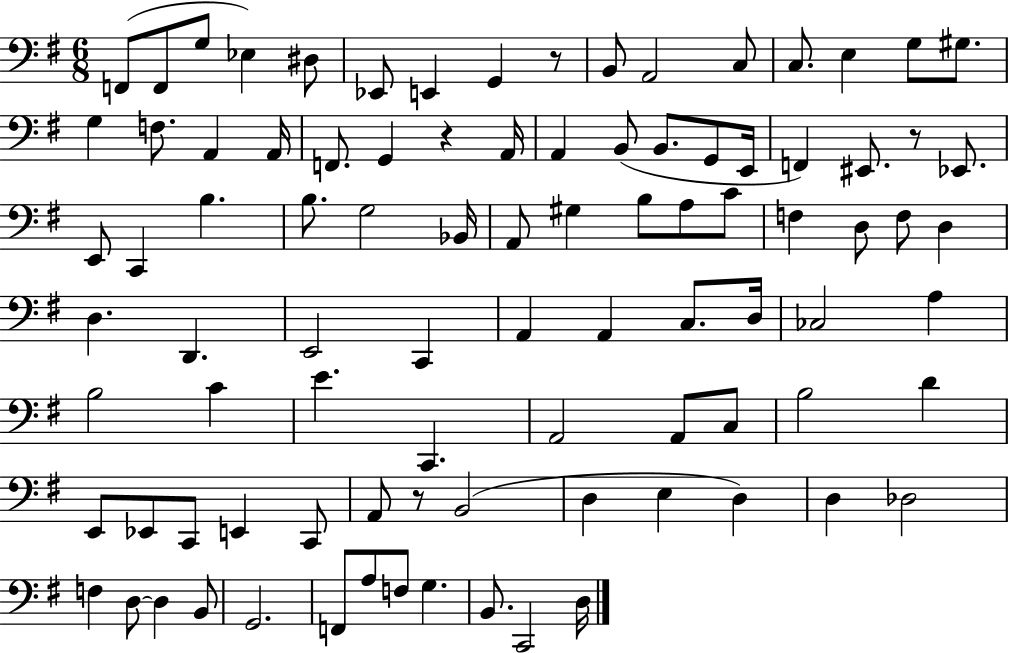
X:1
T:
M:6/8
L:1/8
K:G clef=bass
(=F,, =F,, G, _E,2) ^D, | _E,, =E,,2 G,,2 z | B,, A,,4 C, | C,3/2 E,2 G, ^G,3/2 |
G,2 =F,3/2 A,,2 A,,/2 | =F,,3/2 G,,2 z2 A,,/2 | A,,2 (B,, B,,3/2 G,, E,,/2 | =F,,2) ^E,,3/2 z _E,,3/2 |
E,, C,,2 B,3 | B,3/2 G,4 _B,,/2 | A,, ^G,2 B, A, C | =F,2 D, =F, D,2 |
D,3 D,,3 | E,,4 C,,2 | A,,2 A,,2 C,3/2 D,/2 | _C,4 A,2 |
B,4 C2 | E3 C,,3 | A,,4 A,, C, | B,4 D2 |
E,, _E,, C,, =E,,2 C,, | A,, z (B,,4 | D,2 E,2 D,2) | D,2 _D,4 |
=F,2 D,- D,2 B,, | G,,6 | =F,, A, =F, G,3 | B,,3/2 C,,4 D,/2 |]